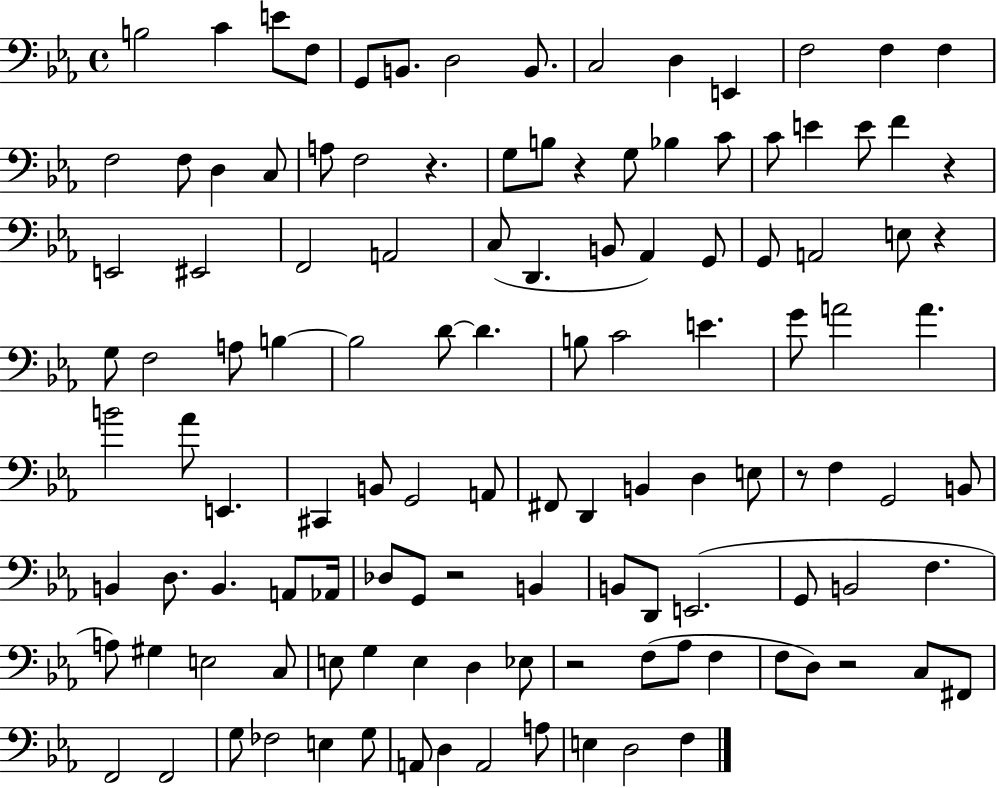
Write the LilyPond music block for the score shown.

{
  \clef bass
  \time 4/4
  \defaultTimeSignature
  \key ees \major
  b2 c'4 e'8 f8 | g,8 b,8. d2 b,8. | c2 d4 e,4 | f2 f4 f4 | \break f2 f8 d4 c8 | a8 f2 r4. | g8 b8 r4 g8 bes4 c'8 | c'8 e'4 e'8 f'4 r4 | \break e,2 eis,2 | f,2 a,2 | c8( d,4. b,8 aes,4) g,8 | g,8 a,2 e8 r4 | \break g8 f2 a8 b4~ | b2 d'8~ d'4. | b8 c'2 e'4. | g'8 a'2 a'4. | \break b'2 aes'8 e,4. | cis,4 b,8 g,2 a,8 | fis,8 d,4 b,4 d4 e8 | r8 f4 g,2 b,8 | \break b,4 d8. b,4. a,8 aes,16 | des8 g,8 r2 b,4 | b,8 d,8 e,2.( | g,8 b,2 f4. | \break a8) gis4 e2 c8 | e8 g4 e4 d4 ees8 | r2 f8( aes8 f4 | f8 d8) r2 c8 fis,8 | \break f,2 f,2 | g8 fes2 e4 g8 | a,8 d4 a,2 a8 | e4 d2 f4 | \break \bar "|."
}